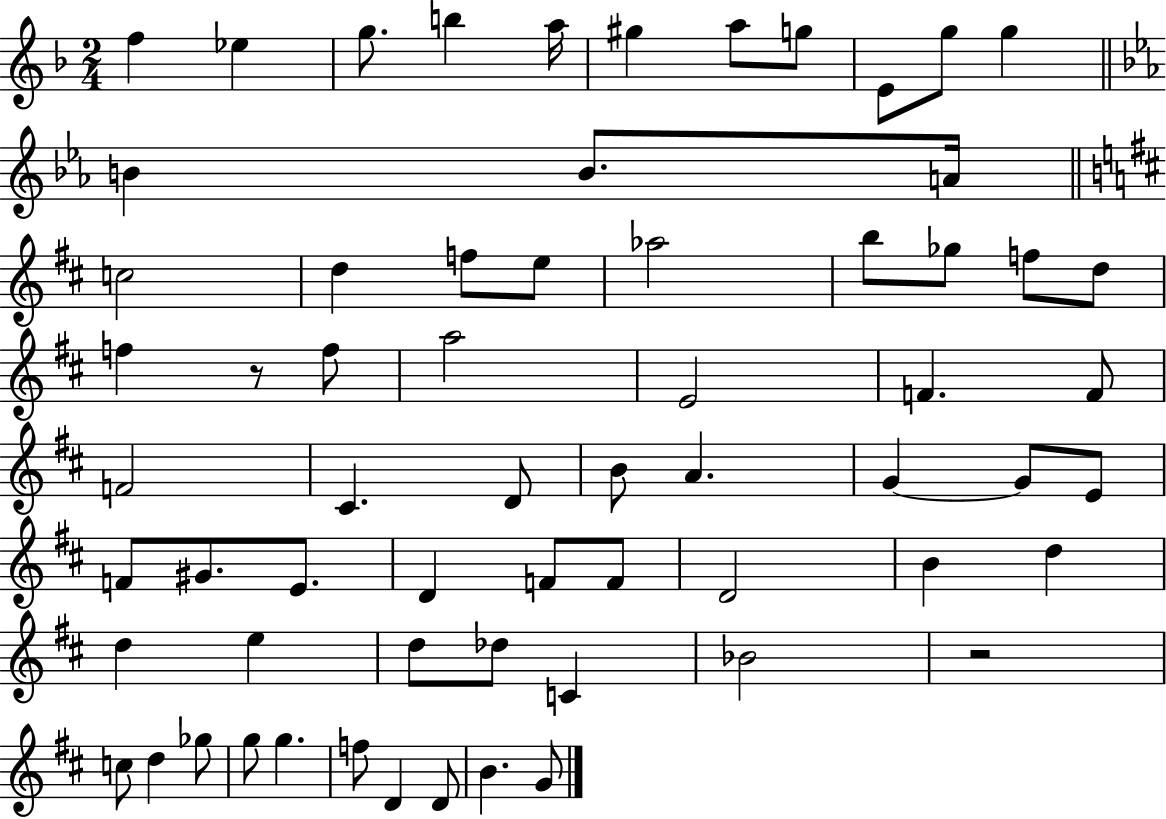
F5/q Eb5/q G5/e. B5/q A5/s G#5/q A5/e G5/e E4/e G5/e G5/q B4/q B4/e. A4/s C5/h D5/q F5/e E5/e Ab5/h B5/e Gb5/e F5/e D5/e F5/q R/e F5/e A5/h E4/h F4/q. F4/e F4/h C#4/q. D4/e B4/e A4/q. G4/q G4/e E4/e F4/e G#4/e. E4/e. D4/q F4/e F4/e D4/h B4/q D5/q D5/q E5/q D5/e Db5/e C4/q Bb4/h R/h C5/e D5/q Gb5/e G5/e G5/q. F5/e D4/q D4/e B4/q. G4/e